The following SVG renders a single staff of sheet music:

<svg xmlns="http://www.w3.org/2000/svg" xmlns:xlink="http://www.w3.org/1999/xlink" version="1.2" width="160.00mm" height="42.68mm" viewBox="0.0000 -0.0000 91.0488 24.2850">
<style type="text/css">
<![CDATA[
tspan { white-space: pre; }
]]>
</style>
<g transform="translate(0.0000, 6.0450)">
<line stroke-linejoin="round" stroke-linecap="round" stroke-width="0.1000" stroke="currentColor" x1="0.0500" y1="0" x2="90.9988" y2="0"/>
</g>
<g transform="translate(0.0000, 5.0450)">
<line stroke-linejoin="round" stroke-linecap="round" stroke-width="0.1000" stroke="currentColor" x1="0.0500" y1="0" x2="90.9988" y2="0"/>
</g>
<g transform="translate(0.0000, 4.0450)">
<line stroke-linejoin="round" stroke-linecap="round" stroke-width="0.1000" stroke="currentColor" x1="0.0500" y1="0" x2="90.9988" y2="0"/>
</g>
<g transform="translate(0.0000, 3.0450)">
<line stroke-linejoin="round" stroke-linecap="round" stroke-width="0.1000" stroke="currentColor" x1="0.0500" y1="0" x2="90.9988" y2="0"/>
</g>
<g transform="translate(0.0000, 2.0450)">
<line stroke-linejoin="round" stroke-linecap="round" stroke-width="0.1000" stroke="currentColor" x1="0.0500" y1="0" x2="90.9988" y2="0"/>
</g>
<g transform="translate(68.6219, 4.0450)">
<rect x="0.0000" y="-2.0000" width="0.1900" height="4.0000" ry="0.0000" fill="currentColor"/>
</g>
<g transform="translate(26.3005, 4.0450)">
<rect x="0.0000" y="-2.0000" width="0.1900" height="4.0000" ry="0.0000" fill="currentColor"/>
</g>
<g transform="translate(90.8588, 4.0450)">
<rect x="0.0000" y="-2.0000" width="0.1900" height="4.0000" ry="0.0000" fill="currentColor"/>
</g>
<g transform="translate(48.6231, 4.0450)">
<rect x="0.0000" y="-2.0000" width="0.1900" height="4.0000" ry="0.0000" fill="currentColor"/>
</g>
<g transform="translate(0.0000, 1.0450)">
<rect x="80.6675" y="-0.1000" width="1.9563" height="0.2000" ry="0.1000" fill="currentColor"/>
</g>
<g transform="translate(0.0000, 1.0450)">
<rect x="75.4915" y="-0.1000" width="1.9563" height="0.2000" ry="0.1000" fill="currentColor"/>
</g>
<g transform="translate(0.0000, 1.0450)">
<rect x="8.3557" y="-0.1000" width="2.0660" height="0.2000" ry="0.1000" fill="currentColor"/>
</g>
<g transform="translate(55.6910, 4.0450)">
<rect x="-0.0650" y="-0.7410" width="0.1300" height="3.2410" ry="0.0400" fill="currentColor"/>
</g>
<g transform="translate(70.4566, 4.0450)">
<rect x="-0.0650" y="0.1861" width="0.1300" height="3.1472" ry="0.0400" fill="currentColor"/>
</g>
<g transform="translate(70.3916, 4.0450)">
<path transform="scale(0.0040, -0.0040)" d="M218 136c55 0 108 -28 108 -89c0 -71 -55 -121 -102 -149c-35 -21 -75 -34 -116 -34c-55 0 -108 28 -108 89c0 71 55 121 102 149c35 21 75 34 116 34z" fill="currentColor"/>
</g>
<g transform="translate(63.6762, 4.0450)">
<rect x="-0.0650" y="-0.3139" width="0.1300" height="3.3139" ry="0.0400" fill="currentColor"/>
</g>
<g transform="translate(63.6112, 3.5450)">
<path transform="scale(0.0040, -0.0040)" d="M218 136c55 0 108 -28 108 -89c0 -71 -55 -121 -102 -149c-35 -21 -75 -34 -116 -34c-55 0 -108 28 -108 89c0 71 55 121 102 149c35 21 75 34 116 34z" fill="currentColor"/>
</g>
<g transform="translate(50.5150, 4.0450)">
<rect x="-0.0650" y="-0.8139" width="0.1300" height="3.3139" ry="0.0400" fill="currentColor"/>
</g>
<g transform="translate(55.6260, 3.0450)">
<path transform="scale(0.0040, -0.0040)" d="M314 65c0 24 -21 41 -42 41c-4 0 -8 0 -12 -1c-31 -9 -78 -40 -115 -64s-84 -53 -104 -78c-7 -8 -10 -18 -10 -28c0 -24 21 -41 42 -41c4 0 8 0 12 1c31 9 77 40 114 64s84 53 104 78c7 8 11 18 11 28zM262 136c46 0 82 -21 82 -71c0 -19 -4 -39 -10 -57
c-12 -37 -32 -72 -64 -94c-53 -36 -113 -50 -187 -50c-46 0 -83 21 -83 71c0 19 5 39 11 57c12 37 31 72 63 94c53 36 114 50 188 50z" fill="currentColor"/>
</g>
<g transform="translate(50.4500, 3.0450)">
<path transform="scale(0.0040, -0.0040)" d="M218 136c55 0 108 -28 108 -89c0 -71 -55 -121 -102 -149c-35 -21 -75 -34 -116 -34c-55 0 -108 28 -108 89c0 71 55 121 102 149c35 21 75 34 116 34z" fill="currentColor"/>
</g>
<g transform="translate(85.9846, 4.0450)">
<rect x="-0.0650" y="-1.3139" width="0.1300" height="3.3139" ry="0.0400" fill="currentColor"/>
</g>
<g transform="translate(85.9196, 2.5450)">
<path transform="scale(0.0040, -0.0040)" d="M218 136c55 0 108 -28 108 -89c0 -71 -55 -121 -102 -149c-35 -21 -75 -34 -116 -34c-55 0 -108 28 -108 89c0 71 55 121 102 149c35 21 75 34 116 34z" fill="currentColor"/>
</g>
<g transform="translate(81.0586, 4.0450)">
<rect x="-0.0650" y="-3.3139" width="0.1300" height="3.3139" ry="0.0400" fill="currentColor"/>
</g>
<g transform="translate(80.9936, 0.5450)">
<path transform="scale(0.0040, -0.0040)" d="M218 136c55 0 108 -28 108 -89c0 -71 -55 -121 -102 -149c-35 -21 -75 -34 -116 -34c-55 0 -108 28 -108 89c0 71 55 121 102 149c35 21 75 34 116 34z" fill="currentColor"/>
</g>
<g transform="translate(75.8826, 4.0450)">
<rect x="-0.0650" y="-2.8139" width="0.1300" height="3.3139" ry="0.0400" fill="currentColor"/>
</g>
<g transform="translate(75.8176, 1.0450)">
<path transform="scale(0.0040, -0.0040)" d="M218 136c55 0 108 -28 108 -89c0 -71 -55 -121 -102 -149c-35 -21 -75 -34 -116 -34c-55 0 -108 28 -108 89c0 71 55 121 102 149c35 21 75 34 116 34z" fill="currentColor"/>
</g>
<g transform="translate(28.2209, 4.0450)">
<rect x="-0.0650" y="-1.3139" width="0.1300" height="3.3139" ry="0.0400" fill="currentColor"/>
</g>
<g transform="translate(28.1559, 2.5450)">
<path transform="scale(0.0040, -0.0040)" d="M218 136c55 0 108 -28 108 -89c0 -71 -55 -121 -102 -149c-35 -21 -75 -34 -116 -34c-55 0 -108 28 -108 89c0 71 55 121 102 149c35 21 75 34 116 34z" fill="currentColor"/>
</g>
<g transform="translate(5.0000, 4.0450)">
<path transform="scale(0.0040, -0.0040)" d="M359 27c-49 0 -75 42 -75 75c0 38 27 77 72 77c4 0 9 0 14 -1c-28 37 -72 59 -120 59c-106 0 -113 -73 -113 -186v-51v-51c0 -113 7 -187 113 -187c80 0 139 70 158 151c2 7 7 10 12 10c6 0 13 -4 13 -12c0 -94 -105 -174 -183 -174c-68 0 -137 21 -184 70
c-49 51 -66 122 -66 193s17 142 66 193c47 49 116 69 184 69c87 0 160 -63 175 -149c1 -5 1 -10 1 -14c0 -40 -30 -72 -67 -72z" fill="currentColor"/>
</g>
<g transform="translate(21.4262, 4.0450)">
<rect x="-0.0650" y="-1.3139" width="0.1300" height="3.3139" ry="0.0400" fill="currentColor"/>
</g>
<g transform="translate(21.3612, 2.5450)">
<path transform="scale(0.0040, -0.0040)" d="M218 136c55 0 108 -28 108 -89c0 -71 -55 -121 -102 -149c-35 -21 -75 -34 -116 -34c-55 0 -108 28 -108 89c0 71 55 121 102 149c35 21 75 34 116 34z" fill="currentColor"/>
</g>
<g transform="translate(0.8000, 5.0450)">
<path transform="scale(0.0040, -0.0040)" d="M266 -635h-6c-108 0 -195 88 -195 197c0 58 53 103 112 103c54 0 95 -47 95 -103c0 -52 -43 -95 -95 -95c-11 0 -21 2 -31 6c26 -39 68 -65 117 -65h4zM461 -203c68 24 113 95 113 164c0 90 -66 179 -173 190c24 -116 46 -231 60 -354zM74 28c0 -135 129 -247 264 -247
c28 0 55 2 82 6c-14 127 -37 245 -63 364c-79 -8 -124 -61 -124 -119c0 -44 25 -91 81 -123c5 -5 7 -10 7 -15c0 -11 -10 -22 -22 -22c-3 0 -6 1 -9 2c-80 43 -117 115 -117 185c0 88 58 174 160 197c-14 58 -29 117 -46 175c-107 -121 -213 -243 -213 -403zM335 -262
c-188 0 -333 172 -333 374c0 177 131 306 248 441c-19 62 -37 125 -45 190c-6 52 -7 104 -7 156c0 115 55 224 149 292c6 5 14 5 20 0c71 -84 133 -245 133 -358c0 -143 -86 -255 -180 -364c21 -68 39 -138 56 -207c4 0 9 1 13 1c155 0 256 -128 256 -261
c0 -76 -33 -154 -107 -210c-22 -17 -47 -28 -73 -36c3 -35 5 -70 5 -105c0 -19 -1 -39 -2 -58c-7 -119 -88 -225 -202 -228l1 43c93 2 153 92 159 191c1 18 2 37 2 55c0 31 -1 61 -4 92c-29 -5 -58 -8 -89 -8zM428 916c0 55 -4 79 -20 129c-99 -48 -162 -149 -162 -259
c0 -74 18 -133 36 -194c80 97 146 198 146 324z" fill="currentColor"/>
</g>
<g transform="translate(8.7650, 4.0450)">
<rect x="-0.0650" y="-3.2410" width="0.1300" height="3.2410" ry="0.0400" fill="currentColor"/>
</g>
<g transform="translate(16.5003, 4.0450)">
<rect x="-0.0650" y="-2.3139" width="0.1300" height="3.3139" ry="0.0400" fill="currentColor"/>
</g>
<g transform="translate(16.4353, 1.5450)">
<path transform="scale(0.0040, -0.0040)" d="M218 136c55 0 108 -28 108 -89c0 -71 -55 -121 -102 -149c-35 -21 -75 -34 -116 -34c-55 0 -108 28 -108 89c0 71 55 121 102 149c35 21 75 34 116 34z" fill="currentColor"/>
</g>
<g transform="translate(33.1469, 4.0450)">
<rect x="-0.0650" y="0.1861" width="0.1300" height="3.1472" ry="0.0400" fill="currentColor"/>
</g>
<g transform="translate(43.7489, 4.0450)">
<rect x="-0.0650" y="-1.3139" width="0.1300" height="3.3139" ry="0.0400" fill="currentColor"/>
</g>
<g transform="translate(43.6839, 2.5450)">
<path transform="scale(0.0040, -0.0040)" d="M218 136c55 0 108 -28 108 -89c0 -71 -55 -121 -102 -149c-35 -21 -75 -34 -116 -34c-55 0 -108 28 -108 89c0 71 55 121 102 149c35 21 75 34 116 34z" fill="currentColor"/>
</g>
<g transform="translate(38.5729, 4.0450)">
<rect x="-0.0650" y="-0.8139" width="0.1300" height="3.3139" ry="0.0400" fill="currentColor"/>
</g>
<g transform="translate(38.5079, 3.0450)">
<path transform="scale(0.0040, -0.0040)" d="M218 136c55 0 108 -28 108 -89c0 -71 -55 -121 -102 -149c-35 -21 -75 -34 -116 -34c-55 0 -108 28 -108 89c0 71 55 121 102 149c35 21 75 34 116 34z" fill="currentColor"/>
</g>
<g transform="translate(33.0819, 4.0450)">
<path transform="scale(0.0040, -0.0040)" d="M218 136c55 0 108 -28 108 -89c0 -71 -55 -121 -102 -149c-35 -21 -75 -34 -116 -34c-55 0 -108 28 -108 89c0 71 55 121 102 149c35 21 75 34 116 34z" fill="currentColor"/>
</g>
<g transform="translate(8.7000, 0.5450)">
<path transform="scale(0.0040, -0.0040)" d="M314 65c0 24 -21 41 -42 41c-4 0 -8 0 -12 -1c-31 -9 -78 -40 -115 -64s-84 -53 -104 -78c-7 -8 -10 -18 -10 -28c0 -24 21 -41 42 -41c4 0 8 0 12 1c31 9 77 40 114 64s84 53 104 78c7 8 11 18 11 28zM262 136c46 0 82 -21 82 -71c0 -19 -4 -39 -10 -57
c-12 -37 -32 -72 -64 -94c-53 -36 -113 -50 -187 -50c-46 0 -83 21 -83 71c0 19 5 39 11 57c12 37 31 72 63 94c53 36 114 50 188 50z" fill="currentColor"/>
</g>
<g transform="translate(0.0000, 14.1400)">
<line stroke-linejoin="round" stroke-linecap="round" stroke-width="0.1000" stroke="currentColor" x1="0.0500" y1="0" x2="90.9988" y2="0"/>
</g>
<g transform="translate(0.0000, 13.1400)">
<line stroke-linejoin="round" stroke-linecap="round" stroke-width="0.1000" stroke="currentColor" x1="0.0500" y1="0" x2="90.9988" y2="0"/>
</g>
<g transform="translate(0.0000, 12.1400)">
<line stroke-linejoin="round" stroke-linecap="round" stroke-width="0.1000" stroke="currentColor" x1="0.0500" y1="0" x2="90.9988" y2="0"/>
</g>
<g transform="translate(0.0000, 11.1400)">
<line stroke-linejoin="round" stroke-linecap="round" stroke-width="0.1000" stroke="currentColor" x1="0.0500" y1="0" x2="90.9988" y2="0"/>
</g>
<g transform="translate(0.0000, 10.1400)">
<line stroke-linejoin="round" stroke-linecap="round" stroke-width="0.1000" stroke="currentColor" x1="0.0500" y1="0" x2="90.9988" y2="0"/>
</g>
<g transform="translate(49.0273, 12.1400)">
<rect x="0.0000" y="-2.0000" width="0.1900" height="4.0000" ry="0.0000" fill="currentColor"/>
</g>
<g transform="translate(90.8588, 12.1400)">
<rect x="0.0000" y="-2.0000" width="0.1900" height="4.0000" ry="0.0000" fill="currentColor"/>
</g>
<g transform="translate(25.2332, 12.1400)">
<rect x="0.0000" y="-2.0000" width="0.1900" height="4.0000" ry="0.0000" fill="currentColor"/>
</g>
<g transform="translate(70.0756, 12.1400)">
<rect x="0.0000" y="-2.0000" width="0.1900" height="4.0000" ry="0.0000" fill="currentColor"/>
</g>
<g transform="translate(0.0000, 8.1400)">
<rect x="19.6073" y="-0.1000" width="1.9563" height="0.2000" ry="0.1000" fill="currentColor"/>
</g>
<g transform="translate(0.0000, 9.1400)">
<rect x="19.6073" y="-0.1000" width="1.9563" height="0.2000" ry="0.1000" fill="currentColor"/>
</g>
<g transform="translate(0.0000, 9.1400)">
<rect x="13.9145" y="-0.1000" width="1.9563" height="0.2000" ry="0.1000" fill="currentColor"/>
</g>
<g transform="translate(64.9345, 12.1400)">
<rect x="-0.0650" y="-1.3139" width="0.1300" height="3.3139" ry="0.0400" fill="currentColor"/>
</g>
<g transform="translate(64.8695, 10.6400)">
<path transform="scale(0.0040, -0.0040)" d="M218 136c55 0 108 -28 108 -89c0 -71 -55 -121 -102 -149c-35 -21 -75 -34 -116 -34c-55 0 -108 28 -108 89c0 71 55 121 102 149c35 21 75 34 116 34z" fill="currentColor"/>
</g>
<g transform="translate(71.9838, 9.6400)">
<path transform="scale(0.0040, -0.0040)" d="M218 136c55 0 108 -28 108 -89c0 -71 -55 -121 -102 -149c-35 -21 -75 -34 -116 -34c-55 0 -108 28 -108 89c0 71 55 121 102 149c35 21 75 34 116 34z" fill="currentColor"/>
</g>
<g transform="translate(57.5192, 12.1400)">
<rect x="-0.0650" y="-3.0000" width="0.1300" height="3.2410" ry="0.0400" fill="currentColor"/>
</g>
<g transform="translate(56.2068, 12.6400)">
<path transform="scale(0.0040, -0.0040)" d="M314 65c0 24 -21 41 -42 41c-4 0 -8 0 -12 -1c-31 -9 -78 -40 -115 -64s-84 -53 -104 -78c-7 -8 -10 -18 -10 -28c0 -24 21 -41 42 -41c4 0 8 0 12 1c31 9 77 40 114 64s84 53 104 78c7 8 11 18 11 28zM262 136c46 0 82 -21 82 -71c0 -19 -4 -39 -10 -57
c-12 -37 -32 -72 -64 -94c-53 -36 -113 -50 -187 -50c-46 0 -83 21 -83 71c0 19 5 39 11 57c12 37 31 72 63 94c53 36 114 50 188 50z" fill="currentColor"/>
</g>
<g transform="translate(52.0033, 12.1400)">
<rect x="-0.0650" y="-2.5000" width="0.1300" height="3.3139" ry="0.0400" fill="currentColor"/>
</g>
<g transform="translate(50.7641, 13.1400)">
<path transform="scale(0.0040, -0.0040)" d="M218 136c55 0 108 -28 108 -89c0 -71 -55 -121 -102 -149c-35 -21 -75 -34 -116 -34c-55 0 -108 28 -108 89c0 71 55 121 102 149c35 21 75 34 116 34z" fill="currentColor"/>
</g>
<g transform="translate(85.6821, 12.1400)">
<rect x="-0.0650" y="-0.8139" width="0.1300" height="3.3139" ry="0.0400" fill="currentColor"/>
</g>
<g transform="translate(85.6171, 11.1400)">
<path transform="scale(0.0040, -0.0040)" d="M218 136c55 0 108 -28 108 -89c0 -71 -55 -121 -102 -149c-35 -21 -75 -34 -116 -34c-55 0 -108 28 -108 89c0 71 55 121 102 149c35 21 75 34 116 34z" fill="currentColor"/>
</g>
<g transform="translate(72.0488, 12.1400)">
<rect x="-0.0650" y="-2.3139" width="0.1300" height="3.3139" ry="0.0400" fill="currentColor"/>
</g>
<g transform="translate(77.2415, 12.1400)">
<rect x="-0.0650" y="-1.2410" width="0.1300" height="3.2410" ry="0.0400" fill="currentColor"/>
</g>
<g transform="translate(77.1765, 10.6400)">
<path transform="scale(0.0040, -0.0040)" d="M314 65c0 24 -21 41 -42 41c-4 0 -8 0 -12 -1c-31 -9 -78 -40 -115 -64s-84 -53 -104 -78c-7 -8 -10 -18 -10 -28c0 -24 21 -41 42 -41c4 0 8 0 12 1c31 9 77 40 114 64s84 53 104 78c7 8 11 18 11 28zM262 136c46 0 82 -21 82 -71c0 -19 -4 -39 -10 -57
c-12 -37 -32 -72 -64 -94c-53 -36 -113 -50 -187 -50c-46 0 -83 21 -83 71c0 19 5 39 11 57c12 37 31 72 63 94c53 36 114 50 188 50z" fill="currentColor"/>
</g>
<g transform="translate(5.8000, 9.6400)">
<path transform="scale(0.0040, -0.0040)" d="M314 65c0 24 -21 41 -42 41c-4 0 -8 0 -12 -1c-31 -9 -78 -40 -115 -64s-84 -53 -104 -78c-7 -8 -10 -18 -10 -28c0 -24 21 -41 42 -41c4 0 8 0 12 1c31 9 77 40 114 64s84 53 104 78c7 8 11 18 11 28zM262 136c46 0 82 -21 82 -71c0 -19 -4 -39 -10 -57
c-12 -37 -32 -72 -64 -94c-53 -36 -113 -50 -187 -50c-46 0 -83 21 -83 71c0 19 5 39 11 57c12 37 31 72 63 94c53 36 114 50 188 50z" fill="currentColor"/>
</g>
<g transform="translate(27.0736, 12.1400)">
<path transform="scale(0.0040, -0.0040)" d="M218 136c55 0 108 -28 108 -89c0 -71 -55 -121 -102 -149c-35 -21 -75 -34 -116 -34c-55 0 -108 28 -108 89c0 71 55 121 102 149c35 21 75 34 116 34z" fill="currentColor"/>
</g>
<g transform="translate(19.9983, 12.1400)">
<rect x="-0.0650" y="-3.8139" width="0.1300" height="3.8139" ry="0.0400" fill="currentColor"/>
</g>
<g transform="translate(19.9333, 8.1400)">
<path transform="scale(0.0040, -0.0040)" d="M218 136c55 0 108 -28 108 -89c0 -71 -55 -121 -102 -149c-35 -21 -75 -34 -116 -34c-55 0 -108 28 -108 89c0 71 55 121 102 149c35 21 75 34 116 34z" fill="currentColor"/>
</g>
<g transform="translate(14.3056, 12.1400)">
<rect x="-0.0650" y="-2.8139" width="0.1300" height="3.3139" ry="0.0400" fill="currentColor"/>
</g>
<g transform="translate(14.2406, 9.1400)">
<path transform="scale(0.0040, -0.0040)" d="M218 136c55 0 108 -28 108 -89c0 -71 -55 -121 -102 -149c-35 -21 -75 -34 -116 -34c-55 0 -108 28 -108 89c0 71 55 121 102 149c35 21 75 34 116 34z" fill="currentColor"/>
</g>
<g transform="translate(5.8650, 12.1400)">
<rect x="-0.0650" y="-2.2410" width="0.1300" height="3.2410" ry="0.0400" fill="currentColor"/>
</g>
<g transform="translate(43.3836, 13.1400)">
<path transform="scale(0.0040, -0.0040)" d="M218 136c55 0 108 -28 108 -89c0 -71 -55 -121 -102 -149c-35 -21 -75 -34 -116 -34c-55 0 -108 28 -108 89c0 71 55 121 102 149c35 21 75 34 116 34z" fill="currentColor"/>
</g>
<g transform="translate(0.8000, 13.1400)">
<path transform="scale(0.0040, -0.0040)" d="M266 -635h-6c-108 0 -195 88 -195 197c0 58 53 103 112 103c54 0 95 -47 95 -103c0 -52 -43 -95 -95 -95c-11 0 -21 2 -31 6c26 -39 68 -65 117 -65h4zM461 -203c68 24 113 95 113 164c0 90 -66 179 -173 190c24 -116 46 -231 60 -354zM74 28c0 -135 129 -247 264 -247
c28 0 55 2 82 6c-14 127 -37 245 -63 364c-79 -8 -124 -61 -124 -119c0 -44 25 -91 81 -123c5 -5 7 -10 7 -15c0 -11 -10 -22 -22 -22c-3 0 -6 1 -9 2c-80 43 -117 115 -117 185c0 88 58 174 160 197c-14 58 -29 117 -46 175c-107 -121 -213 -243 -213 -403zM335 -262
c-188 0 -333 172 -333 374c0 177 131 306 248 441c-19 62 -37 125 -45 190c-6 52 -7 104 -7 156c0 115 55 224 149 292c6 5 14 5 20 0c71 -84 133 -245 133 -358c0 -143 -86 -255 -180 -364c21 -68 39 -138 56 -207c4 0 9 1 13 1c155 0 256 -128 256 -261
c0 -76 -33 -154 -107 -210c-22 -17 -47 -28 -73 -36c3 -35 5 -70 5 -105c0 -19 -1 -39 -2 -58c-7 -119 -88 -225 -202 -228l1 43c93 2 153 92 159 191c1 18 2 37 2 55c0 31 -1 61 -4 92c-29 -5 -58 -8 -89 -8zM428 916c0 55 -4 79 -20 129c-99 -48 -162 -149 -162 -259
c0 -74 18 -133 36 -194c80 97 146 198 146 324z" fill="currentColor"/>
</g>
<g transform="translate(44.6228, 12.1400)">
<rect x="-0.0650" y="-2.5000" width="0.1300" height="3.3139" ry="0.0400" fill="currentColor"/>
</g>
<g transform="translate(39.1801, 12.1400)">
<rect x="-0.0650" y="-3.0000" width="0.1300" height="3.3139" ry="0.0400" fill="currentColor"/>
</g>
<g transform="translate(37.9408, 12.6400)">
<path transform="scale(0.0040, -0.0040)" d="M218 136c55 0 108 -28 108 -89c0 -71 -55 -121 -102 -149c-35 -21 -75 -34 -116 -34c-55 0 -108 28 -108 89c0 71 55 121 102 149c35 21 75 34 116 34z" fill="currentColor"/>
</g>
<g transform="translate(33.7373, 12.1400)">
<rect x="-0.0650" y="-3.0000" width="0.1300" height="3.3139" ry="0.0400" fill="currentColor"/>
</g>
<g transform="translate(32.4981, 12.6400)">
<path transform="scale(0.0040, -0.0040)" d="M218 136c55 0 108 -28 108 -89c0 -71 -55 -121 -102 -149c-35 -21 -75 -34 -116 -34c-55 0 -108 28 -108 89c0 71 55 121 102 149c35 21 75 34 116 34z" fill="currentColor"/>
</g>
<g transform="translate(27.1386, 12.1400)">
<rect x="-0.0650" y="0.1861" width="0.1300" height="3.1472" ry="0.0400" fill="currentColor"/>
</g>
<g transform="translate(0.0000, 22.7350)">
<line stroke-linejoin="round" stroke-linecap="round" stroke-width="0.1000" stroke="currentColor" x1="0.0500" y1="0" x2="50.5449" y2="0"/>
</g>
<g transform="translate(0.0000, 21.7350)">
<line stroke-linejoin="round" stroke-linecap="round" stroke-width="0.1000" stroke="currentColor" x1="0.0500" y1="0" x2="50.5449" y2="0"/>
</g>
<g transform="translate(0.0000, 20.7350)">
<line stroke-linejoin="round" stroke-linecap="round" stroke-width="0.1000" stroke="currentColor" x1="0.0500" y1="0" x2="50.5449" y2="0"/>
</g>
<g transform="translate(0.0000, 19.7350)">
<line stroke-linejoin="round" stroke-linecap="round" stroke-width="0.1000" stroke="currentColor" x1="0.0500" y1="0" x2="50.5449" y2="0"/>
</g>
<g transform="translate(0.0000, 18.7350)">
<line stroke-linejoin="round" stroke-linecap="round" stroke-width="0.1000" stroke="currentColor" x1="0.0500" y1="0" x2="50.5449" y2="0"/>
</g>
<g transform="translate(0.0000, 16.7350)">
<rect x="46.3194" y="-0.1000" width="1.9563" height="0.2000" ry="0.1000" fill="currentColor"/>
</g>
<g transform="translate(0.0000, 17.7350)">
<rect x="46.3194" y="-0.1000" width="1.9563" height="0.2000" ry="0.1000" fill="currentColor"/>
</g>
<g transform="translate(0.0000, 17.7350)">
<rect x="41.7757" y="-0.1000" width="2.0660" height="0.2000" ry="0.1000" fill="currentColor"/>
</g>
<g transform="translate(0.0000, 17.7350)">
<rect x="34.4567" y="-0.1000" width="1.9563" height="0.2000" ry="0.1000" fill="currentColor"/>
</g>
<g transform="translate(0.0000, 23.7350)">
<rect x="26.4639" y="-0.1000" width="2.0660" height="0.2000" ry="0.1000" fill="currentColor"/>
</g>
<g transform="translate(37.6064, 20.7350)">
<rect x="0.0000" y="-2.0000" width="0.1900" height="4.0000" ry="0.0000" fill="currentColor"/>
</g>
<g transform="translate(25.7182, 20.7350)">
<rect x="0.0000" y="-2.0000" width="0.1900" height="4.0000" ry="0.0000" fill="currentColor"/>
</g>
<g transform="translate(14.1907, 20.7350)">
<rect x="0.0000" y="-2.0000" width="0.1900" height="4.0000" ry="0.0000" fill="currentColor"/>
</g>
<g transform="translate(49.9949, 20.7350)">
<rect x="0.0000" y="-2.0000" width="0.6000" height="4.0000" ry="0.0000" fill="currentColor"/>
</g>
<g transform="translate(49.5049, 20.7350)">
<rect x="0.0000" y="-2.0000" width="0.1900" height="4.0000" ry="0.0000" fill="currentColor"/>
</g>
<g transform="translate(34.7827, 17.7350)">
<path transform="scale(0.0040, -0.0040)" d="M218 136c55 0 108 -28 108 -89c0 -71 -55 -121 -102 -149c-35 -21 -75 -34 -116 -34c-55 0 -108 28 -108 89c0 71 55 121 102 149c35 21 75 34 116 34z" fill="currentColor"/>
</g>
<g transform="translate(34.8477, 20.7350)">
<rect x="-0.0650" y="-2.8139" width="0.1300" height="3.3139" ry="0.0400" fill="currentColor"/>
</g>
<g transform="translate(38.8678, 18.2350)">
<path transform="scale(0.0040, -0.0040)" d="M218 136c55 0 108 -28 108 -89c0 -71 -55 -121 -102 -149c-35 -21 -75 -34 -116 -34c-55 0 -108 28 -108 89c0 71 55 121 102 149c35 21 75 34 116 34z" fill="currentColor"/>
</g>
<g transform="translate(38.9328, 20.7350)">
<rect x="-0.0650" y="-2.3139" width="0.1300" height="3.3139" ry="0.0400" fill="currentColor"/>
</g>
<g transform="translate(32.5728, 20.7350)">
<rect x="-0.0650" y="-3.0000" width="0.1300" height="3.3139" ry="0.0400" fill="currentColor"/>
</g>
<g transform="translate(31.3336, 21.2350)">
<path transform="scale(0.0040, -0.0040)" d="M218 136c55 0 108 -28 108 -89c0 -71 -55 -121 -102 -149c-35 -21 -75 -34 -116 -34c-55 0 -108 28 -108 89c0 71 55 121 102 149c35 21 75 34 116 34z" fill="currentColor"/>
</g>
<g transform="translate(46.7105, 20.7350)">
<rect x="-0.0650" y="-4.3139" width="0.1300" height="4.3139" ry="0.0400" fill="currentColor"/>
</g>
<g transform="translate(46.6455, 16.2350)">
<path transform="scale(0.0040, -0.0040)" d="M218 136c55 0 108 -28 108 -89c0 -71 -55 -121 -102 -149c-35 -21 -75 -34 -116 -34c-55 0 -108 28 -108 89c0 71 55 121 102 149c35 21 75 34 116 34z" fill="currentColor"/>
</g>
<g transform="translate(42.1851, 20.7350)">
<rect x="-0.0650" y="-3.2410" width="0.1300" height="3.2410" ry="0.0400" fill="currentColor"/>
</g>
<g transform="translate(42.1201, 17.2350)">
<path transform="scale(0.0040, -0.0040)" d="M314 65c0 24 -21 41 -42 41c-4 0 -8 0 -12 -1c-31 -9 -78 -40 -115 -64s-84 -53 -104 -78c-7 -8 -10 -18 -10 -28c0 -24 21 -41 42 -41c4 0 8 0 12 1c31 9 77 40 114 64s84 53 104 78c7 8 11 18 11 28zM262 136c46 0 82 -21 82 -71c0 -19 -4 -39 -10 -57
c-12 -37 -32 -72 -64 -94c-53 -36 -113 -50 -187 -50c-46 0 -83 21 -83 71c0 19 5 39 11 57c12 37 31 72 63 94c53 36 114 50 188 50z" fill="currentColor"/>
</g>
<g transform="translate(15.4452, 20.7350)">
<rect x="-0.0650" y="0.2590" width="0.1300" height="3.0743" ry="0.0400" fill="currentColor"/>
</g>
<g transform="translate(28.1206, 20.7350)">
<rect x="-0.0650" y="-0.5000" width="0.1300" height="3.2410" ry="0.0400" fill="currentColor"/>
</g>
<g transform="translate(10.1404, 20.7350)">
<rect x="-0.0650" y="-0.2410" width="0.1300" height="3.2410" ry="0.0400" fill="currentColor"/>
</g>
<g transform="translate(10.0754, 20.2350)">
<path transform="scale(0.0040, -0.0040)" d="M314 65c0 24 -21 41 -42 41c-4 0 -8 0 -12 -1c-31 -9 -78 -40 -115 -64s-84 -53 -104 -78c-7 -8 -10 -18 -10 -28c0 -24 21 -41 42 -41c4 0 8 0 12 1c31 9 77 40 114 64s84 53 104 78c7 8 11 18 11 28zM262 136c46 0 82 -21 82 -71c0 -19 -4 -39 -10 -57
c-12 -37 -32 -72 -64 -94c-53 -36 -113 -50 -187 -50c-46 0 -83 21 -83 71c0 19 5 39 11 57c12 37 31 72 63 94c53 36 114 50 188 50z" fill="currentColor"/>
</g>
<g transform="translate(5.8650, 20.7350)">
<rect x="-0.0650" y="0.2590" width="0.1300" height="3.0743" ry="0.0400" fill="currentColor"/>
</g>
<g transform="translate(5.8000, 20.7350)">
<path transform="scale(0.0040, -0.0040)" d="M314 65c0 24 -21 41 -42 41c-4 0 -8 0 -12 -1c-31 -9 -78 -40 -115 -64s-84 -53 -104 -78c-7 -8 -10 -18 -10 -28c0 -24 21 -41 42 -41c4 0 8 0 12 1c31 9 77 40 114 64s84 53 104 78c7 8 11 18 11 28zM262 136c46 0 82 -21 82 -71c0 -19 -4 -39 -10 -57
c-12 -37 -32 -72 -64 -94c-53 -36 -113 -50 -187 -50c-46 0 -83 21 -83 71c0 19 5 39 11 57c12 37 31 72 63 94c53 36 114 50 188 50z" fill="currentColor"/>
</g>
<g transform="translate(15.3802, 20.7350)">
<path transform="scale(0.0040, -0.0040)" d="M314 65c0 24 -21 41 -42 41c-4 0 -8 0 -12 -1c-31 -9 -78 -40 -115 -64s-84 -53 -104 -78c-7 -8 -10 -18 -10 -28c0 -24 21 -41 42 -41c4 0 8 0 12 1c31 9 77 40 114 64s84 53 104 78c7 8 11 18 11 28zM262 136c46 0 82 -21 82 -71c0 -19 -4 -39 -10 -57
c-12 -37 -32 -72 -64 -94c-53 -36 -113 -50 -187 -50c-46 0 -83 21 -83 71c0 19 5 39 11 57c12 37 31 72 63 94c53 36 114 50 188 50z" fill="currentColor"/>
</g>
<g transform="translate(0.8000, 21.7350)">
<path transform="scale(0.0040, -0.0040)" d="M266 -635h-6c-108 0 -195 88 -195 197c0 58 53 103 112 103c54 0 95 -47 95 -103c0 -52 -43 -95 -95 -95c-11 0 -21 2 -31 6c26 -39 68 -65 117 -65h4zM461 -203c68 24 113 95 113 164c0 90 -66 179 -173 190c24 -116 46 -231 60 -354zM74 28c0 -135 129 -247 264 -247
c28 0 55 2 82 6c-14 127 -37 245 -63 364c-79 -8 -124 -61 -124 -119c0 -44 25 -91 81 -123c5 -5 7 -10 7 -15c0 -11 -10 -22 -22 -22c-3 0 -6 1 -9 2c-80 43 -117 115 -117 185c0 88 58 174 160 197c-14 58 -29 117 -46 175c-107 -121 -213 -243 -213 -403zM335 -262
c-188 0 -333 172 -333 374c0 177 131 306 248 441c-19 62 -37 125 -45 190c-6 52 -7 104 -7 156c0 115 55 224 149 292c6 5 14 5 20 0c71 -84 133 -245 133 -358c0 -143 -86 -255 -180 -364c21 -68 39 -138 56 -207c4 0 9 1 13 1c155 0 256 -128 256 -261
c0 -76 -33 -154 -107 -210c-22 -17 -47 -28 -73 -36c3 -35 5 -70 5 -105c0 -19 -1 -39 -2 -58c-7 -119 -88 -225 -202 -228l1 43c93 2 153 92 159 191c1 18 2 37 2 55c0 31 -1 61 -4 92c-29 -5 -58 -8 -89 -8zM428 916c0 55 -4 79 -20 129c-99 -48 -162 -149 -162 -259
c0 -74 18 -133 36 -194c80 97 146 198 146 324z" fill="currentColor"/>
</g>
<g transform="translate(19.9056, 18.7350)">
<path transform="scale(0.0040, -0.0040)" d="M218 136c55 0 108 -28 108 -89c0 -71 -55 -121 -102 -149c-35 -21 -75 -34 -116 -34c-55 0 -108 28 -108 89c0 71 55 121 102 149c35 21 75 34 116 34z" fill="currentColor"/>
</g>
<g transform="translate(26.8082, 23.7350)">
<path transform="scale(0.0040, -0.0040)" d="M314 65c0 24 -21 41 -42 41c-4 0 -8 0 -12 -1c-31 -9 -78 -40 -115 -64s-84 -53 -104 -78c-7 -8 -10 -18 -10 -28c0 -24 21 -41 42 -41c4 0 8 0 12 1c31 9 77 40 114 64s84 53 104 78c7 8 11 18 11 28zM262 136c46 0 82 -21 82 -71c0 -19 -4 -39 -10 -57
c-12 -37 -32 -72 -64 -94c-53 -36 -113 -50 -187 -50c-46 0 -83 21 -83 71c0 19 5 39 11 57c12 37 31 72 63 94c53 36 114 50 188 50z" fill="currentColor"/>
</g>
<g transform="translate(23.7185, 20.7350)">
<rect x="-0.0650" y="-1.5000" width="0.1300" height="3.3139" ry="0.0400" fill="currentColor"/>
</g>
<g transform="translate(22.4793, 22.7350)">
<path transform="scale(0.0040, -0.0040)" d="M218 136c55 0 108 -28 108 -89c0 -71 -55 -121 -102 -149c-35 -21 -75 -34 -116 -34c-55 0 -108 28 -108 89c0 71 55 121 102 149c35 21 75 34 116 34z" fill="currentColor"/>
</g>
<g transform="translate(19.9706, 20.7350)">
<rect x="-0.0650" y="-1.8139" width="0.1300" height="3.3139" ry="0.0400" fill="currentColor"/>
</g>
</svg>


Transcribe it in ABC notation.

X:1
T:
M:C
L:1/8
K:C
b4 g2 e2 | e2 B2 d2 e2 | d2 d4 c2 | B2 a2 b2 e2 |
g4 a2 c'2 | B2 A2 A2 G2 | G2 A4 e2 | g2 e4 d2 |
B4 c4 | B4 f2 E2 | C4 A2 a2 | g2 b4 d'2 |]